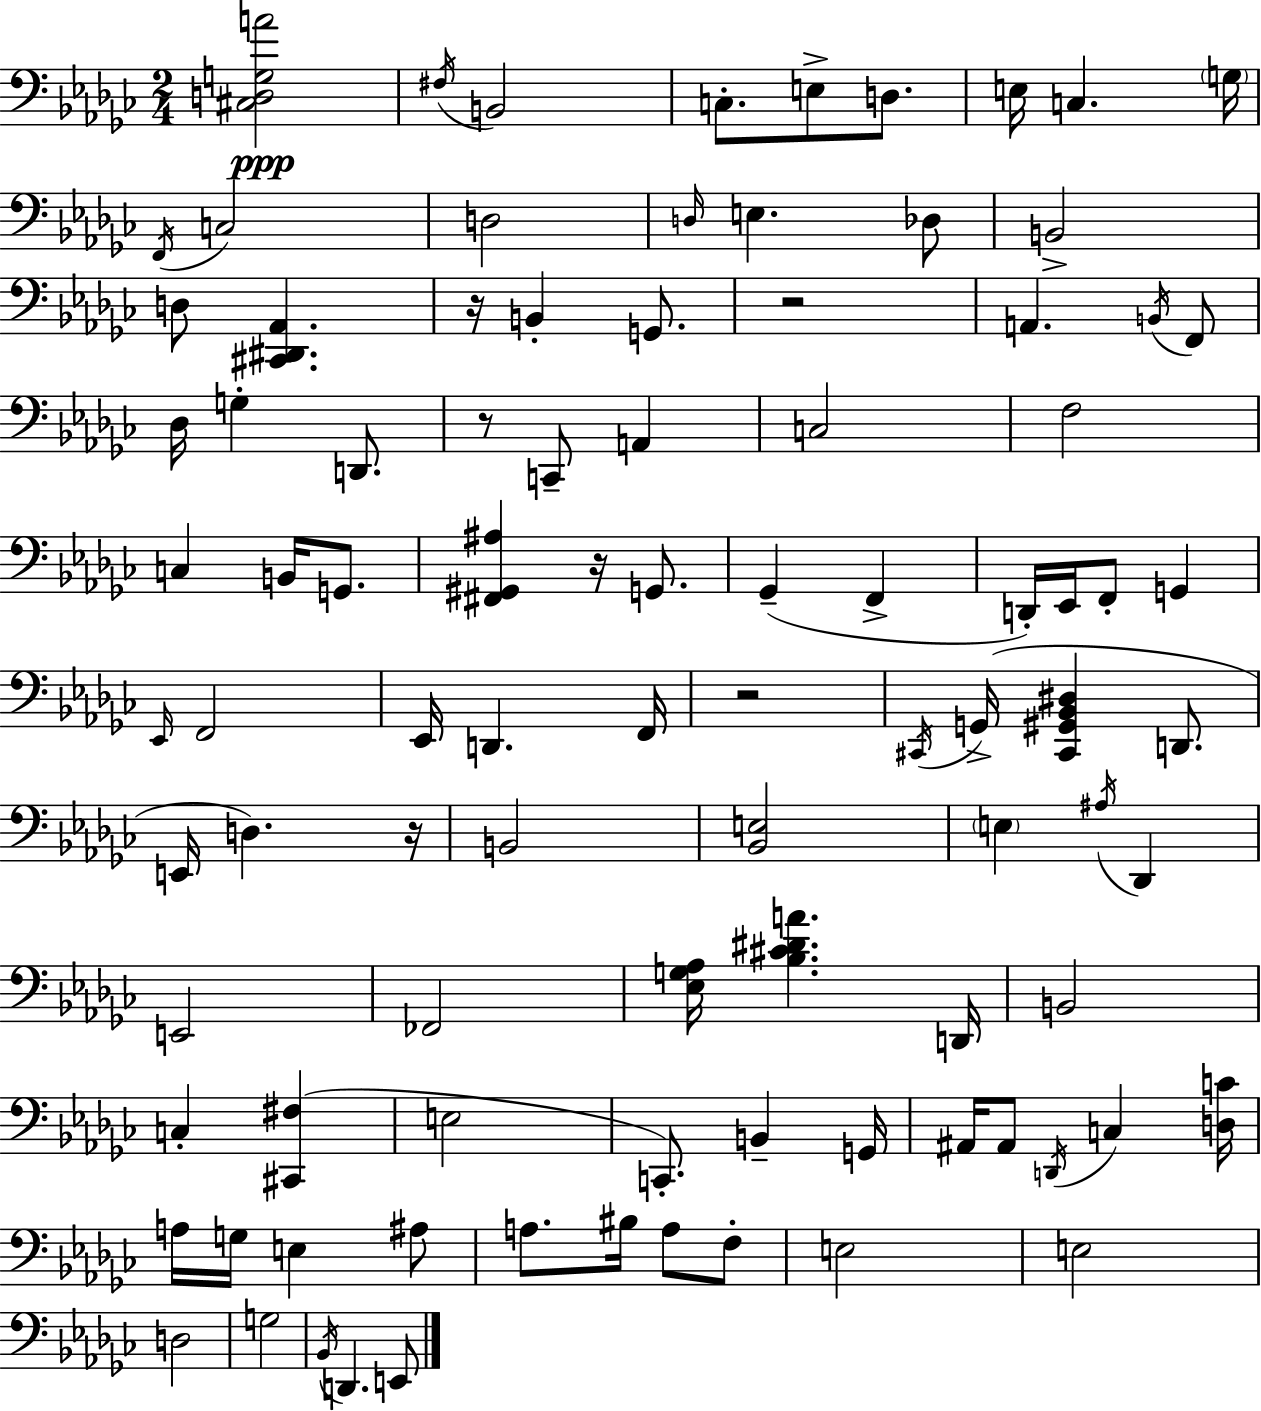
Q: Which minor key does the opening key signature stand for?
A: Eb minor